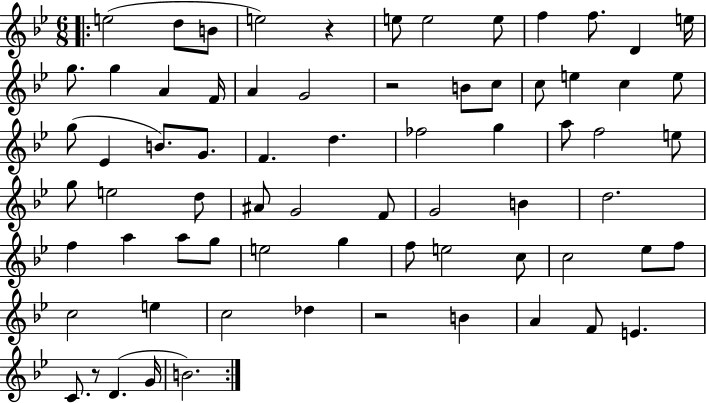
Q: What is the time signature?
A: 6/8